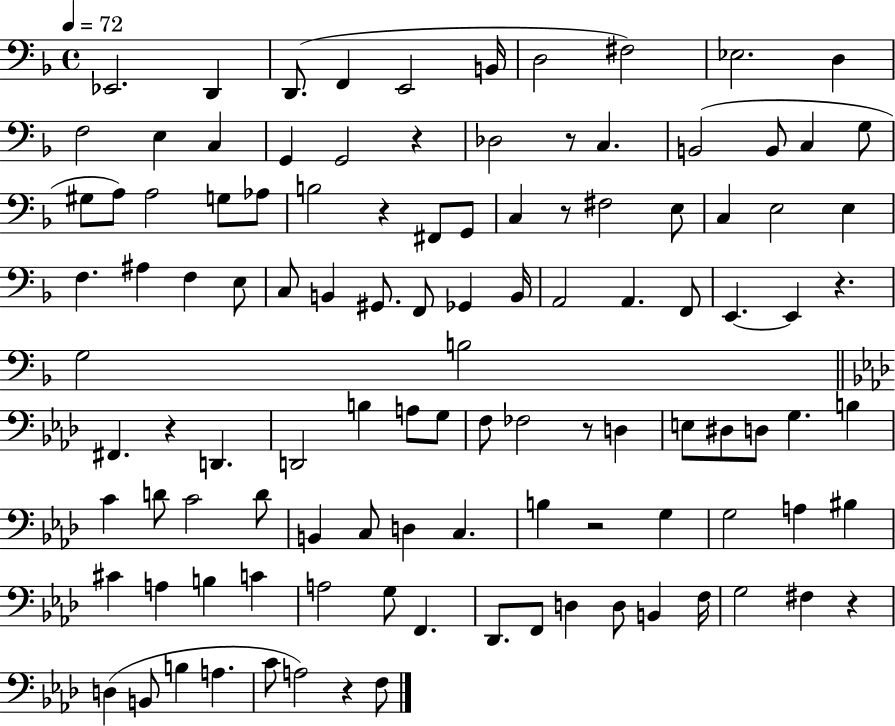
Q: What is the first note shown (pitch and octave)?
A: Eb2